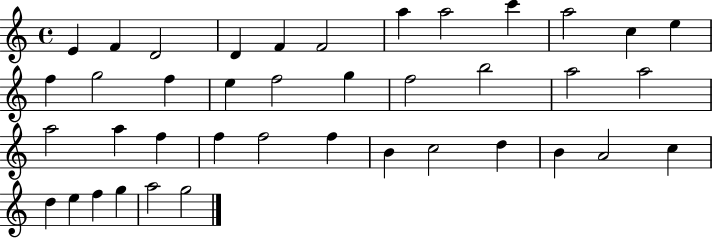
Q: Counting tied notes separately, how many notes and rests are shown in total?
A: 40